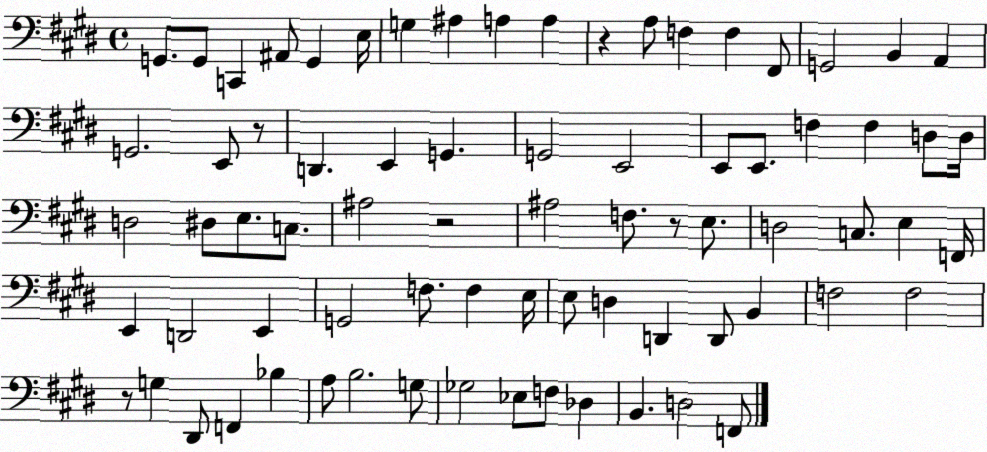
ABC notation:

X:1
T:
M:C
L:1/8
K:E clef=bass
=G,,3/2 =G,, =C,,2 ^A,, =G,,2 E,/2 | =G,2 ^A,2 =A,2 =A,2 | z2 A, =F,2 =F,2 ^F,, | =G,,4 B,,2 A,,2 |
=G,,6 E,, z | =D,,3 E,,2 =G,,3 | =G,,4 E,,4 | E,, E,,3/2 =F,2 =F,2 =D, =D,/2 |
=D,4 ^D, E,3/2 =C,3/2 | ^A,4 z4 | ^A,4 =F,3/2 z E,3/2 | =D,4 =C,3/2 E,2 =F,,/2 |
E,,2 =D,,4 E,,2 | =G,,4 =F,3/2 =F,2 E,/2 | E, =D,2 =D,,2 =D,, B,,2 | =F,4 =F,4 |
z =G,2 D,, =F,,2 _B,2 | A, B,6 =G, | _G,4 _E, =F, _D,2 | B,,3 =D,4 =F,, |]